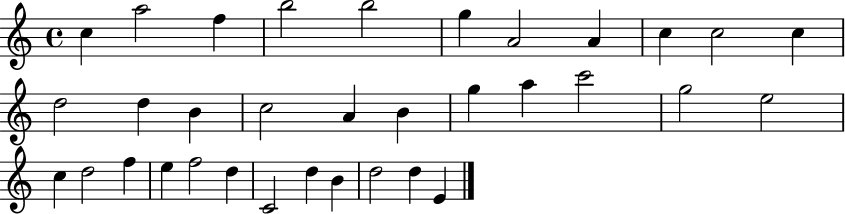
{
  \clef treble
  \time 4/4
  \defaultTimeSignature
  \key c \major
  c''4 a''2 f''4 | b''2 b''2 | g''4 a'2 a'4 | c''4 c''2 c''4 | \break d''2 d''4 b'4 | c''2 a'4 b'4 | g''4 a''4 c'''2 | g''2 e''2 | \break c''4 d''2 f''4 | e''4 f''2 d''4 | c'2 d''4 b'4 | d''2 d''4 e'4 | \break \bar "|."
}